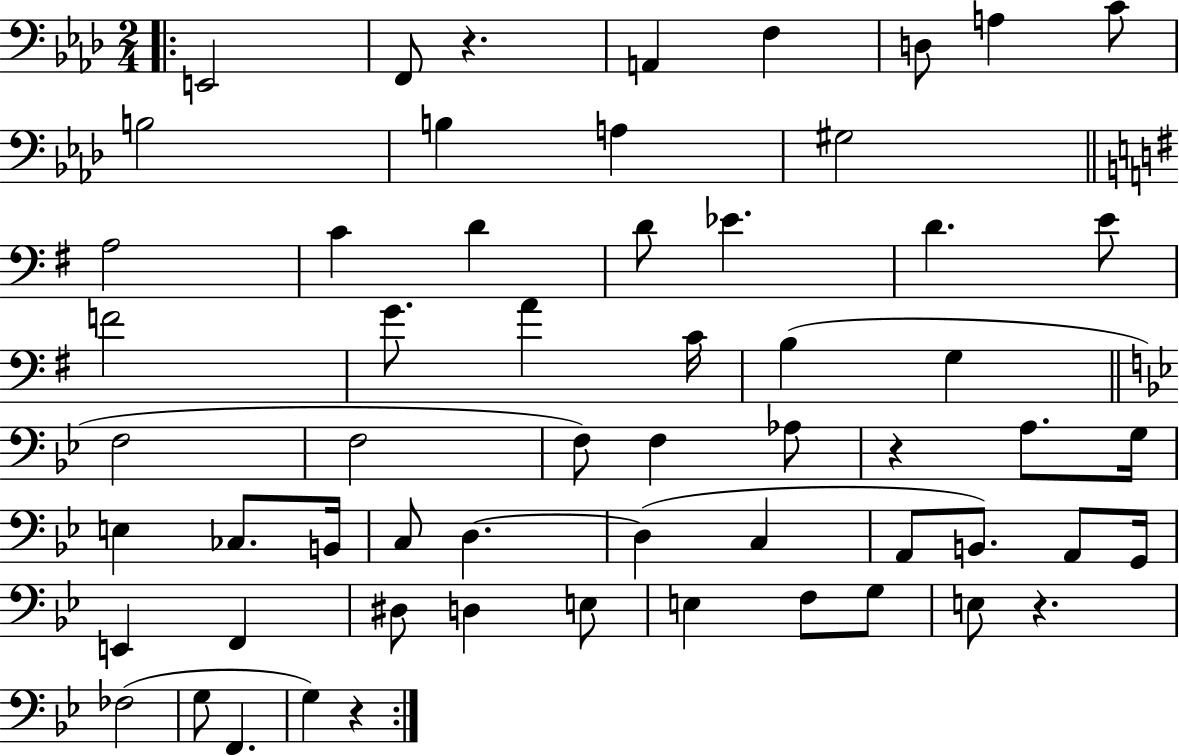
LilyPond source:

{
  \clef bass
  \numericTimeSignature
  \time 2/4
  \key aes \major
  \repeat volta 2 { \bar ".|:" e,2 | f,8 r4. | a,4 f4 | d8 a4 c'8 | \break b2 | b4 a4 | gis2 | \bar "||" \break \key g \major a2 | c'4 d'4 | d'8 ees'4. | d'4. e'8 | \break f'2 | g'8. a'4 c'16 | b4( g4 | \bar "||" \break \key g \minor f2 | f2 | f8) f4 aes8 | r4 a8. g16 | \break e4 ces8. b,16 | c8 d4.~ | d4( c4 | a,8 b,8.) a,8 g,16 | \break e,4 f,4 | dis8 d4 e8 | e4 f8 g8 | e8 r4. | \break fes2( | g8 f,4. | g4) r4 | }
}